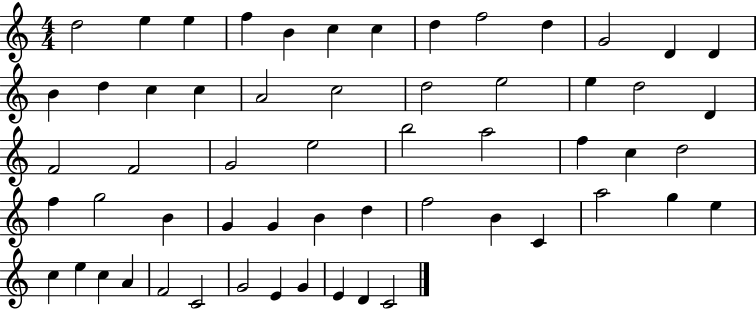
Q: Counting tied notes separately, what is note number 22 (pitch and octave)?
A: E5